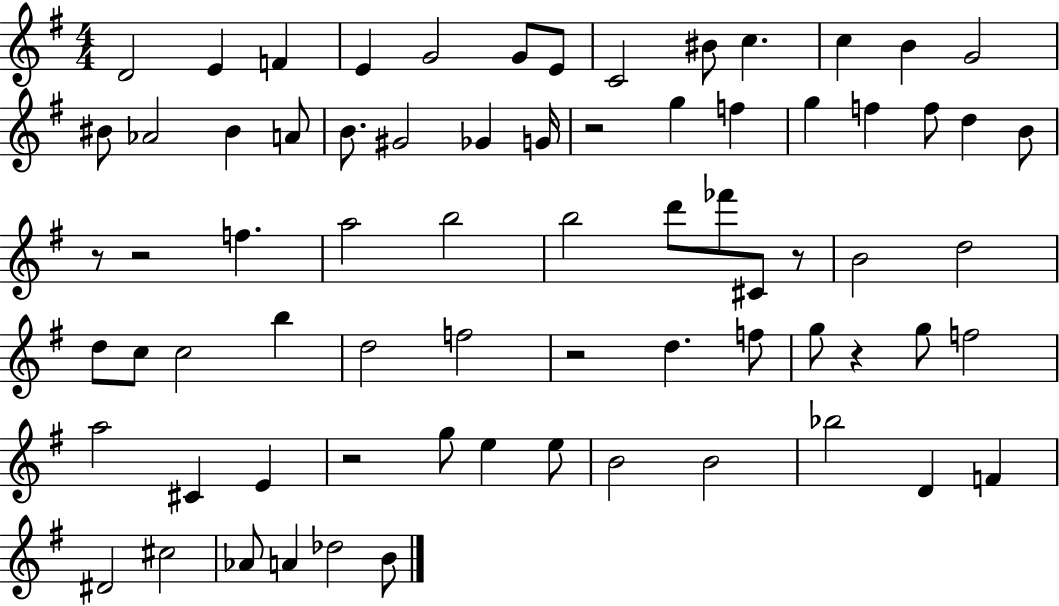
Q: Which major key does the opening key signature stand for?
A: G major